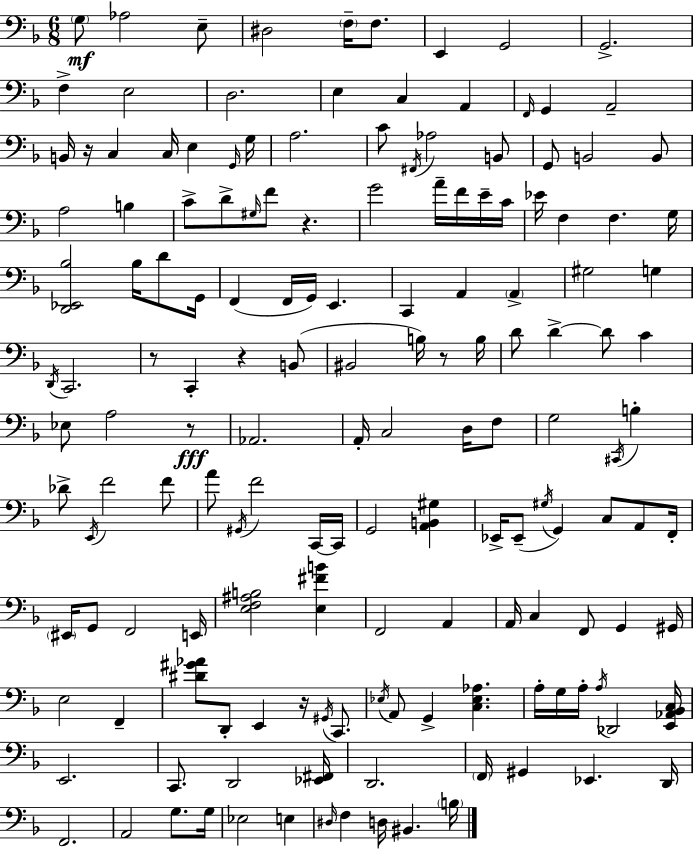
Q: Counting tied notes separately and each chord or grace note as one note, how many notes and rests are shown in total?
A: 156